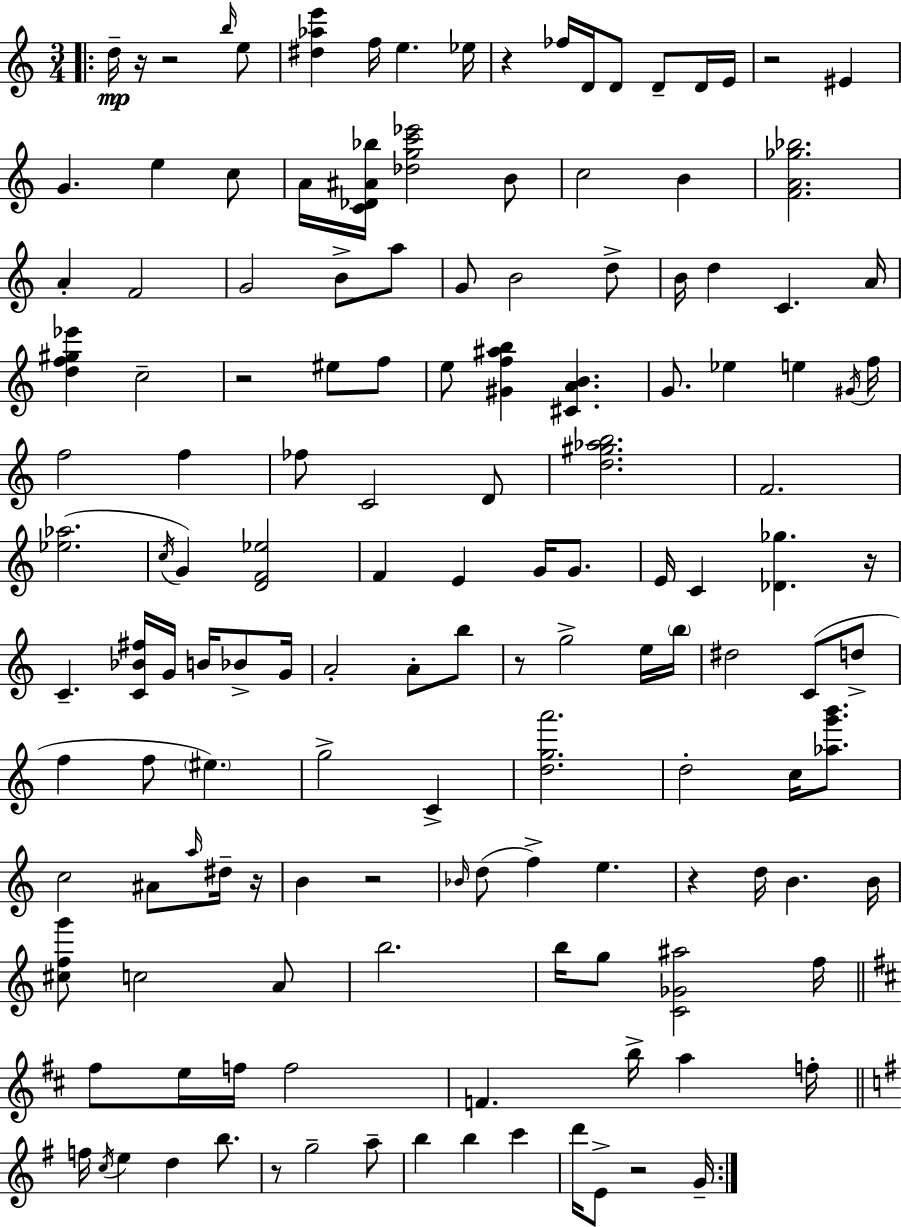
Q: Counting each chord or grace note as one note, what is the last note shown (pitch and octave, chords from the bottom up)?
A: G4